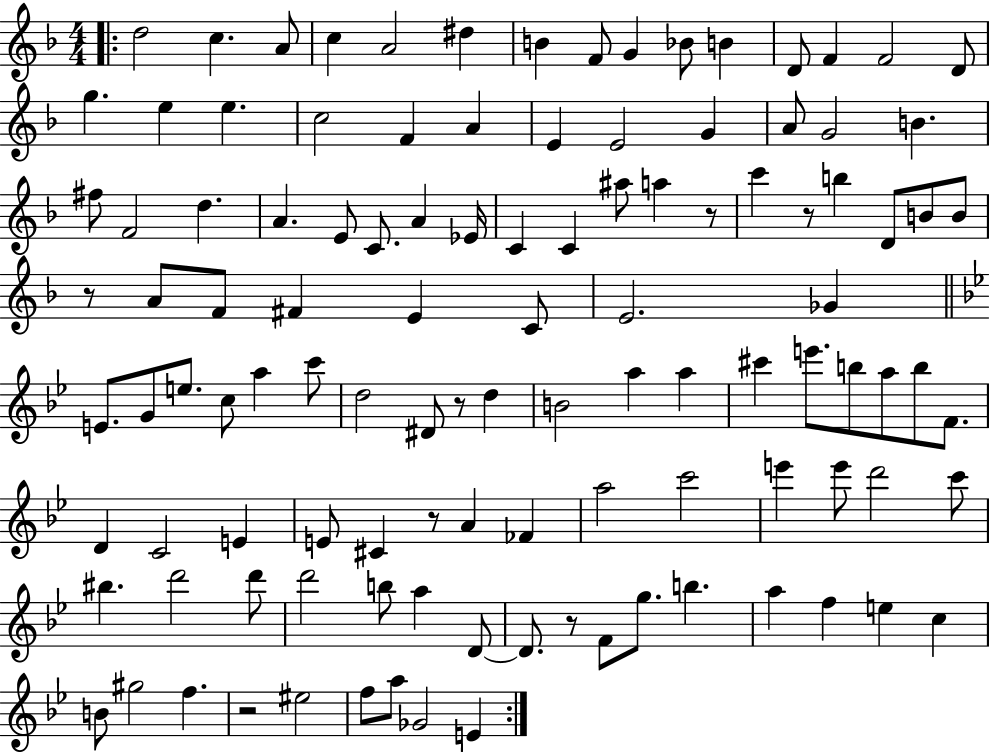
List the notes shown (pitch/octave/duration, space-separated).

D5/h C5/q. A4/e C5/q A4/h D#5/q B4/q F4/e G4/q Bb4/e B4/q D4/e F4/q F4/h D4/e G5/q. E5/q E5/q. C5/h F4/q A4/q E4/q E4/h G4/q A4/e G4/h B4/q. F#5/e F4/h D5/q. A4/q. E4/e C4/e. A4/q Eb4/s C4/q C4/q A#5/e A5/q R/e C6/q R/e B5/q D4/e B4/e B4/e R/e A4/e F4/e F#4/q E4/q C4/e E4/h. Gb4/q E4/e. G4/e E5/e. C5/e A5/q C6/e D5/h D#4/e R/e D5/q B4/h A5/q A5/q C#6/q E6/e. B5/e A5/e B5/e F4/e. D4/q C4/h E4/q E4/e C#4/q R/e A4/q Fb4/q A5/h C6/h E6/q E6/e D6/h C6/e B#5/q. D6/h D6/e D6/h B5/e A5/q D4/e D4/e. R/e F4/e G5/e. B5/q. A5/q F5/q E5/q C5/q B4/e G#5/h F5/q. R/h E#5/h F5/e A5/e Gb4/h E4/q